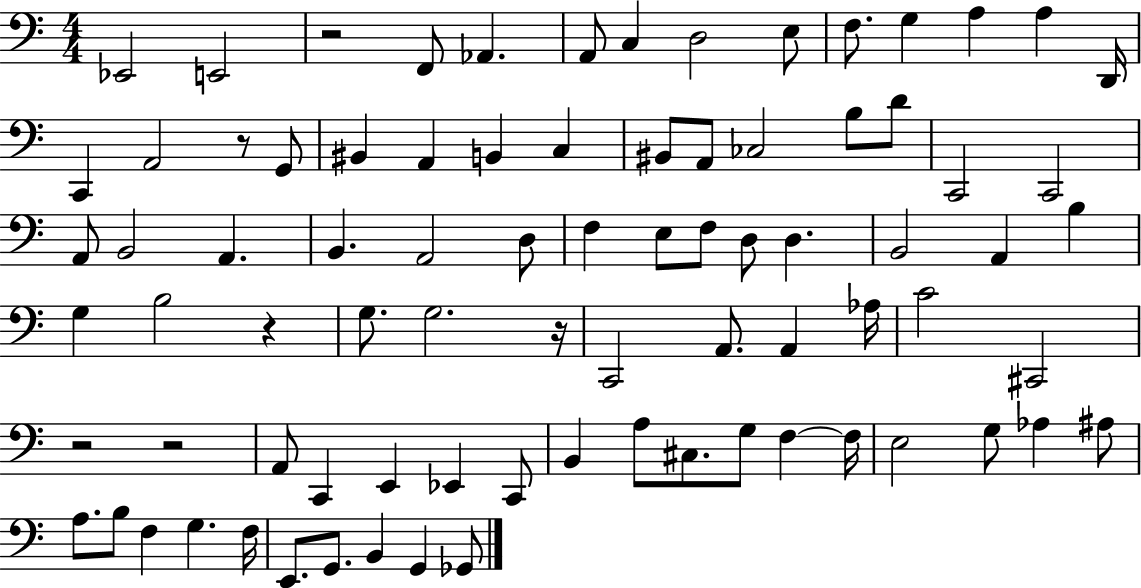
{
  \clef bass
  \numericTimeSignature
  \time 4/4
  \key c \major
  ees,2 e,2 | r2 f,8 aes,4. | a,8 c4 d2 e8 | f8. g4 a4 a4 d,16 | \break c,4 a,2 r8 g,8 | bis,4 a,4 b,4 c4 | bis,8 a,8 ces2 b8 d'8 | c,2 c,2 | \break a,8 b,2 a,4. | b,4. a,2 d8 | f4 e8 f8 d8 d4. | b,2 a,4 b4 | \break g4 b2 r4 | g8. g2. r16 | c,2 a,8. a,4 aes16 | c'2 cis,2 | \break r2 r2 | a,8 c,4 e,4 ees,4 c,8 | b,4 a8 cis8. g8 f4~ f16 | e2 g8 aes4 ais8 | \break a8. b8 f4 g4. f16 | e,8. g,8. b,4 g,4 ges,8 | \bar "|."
}